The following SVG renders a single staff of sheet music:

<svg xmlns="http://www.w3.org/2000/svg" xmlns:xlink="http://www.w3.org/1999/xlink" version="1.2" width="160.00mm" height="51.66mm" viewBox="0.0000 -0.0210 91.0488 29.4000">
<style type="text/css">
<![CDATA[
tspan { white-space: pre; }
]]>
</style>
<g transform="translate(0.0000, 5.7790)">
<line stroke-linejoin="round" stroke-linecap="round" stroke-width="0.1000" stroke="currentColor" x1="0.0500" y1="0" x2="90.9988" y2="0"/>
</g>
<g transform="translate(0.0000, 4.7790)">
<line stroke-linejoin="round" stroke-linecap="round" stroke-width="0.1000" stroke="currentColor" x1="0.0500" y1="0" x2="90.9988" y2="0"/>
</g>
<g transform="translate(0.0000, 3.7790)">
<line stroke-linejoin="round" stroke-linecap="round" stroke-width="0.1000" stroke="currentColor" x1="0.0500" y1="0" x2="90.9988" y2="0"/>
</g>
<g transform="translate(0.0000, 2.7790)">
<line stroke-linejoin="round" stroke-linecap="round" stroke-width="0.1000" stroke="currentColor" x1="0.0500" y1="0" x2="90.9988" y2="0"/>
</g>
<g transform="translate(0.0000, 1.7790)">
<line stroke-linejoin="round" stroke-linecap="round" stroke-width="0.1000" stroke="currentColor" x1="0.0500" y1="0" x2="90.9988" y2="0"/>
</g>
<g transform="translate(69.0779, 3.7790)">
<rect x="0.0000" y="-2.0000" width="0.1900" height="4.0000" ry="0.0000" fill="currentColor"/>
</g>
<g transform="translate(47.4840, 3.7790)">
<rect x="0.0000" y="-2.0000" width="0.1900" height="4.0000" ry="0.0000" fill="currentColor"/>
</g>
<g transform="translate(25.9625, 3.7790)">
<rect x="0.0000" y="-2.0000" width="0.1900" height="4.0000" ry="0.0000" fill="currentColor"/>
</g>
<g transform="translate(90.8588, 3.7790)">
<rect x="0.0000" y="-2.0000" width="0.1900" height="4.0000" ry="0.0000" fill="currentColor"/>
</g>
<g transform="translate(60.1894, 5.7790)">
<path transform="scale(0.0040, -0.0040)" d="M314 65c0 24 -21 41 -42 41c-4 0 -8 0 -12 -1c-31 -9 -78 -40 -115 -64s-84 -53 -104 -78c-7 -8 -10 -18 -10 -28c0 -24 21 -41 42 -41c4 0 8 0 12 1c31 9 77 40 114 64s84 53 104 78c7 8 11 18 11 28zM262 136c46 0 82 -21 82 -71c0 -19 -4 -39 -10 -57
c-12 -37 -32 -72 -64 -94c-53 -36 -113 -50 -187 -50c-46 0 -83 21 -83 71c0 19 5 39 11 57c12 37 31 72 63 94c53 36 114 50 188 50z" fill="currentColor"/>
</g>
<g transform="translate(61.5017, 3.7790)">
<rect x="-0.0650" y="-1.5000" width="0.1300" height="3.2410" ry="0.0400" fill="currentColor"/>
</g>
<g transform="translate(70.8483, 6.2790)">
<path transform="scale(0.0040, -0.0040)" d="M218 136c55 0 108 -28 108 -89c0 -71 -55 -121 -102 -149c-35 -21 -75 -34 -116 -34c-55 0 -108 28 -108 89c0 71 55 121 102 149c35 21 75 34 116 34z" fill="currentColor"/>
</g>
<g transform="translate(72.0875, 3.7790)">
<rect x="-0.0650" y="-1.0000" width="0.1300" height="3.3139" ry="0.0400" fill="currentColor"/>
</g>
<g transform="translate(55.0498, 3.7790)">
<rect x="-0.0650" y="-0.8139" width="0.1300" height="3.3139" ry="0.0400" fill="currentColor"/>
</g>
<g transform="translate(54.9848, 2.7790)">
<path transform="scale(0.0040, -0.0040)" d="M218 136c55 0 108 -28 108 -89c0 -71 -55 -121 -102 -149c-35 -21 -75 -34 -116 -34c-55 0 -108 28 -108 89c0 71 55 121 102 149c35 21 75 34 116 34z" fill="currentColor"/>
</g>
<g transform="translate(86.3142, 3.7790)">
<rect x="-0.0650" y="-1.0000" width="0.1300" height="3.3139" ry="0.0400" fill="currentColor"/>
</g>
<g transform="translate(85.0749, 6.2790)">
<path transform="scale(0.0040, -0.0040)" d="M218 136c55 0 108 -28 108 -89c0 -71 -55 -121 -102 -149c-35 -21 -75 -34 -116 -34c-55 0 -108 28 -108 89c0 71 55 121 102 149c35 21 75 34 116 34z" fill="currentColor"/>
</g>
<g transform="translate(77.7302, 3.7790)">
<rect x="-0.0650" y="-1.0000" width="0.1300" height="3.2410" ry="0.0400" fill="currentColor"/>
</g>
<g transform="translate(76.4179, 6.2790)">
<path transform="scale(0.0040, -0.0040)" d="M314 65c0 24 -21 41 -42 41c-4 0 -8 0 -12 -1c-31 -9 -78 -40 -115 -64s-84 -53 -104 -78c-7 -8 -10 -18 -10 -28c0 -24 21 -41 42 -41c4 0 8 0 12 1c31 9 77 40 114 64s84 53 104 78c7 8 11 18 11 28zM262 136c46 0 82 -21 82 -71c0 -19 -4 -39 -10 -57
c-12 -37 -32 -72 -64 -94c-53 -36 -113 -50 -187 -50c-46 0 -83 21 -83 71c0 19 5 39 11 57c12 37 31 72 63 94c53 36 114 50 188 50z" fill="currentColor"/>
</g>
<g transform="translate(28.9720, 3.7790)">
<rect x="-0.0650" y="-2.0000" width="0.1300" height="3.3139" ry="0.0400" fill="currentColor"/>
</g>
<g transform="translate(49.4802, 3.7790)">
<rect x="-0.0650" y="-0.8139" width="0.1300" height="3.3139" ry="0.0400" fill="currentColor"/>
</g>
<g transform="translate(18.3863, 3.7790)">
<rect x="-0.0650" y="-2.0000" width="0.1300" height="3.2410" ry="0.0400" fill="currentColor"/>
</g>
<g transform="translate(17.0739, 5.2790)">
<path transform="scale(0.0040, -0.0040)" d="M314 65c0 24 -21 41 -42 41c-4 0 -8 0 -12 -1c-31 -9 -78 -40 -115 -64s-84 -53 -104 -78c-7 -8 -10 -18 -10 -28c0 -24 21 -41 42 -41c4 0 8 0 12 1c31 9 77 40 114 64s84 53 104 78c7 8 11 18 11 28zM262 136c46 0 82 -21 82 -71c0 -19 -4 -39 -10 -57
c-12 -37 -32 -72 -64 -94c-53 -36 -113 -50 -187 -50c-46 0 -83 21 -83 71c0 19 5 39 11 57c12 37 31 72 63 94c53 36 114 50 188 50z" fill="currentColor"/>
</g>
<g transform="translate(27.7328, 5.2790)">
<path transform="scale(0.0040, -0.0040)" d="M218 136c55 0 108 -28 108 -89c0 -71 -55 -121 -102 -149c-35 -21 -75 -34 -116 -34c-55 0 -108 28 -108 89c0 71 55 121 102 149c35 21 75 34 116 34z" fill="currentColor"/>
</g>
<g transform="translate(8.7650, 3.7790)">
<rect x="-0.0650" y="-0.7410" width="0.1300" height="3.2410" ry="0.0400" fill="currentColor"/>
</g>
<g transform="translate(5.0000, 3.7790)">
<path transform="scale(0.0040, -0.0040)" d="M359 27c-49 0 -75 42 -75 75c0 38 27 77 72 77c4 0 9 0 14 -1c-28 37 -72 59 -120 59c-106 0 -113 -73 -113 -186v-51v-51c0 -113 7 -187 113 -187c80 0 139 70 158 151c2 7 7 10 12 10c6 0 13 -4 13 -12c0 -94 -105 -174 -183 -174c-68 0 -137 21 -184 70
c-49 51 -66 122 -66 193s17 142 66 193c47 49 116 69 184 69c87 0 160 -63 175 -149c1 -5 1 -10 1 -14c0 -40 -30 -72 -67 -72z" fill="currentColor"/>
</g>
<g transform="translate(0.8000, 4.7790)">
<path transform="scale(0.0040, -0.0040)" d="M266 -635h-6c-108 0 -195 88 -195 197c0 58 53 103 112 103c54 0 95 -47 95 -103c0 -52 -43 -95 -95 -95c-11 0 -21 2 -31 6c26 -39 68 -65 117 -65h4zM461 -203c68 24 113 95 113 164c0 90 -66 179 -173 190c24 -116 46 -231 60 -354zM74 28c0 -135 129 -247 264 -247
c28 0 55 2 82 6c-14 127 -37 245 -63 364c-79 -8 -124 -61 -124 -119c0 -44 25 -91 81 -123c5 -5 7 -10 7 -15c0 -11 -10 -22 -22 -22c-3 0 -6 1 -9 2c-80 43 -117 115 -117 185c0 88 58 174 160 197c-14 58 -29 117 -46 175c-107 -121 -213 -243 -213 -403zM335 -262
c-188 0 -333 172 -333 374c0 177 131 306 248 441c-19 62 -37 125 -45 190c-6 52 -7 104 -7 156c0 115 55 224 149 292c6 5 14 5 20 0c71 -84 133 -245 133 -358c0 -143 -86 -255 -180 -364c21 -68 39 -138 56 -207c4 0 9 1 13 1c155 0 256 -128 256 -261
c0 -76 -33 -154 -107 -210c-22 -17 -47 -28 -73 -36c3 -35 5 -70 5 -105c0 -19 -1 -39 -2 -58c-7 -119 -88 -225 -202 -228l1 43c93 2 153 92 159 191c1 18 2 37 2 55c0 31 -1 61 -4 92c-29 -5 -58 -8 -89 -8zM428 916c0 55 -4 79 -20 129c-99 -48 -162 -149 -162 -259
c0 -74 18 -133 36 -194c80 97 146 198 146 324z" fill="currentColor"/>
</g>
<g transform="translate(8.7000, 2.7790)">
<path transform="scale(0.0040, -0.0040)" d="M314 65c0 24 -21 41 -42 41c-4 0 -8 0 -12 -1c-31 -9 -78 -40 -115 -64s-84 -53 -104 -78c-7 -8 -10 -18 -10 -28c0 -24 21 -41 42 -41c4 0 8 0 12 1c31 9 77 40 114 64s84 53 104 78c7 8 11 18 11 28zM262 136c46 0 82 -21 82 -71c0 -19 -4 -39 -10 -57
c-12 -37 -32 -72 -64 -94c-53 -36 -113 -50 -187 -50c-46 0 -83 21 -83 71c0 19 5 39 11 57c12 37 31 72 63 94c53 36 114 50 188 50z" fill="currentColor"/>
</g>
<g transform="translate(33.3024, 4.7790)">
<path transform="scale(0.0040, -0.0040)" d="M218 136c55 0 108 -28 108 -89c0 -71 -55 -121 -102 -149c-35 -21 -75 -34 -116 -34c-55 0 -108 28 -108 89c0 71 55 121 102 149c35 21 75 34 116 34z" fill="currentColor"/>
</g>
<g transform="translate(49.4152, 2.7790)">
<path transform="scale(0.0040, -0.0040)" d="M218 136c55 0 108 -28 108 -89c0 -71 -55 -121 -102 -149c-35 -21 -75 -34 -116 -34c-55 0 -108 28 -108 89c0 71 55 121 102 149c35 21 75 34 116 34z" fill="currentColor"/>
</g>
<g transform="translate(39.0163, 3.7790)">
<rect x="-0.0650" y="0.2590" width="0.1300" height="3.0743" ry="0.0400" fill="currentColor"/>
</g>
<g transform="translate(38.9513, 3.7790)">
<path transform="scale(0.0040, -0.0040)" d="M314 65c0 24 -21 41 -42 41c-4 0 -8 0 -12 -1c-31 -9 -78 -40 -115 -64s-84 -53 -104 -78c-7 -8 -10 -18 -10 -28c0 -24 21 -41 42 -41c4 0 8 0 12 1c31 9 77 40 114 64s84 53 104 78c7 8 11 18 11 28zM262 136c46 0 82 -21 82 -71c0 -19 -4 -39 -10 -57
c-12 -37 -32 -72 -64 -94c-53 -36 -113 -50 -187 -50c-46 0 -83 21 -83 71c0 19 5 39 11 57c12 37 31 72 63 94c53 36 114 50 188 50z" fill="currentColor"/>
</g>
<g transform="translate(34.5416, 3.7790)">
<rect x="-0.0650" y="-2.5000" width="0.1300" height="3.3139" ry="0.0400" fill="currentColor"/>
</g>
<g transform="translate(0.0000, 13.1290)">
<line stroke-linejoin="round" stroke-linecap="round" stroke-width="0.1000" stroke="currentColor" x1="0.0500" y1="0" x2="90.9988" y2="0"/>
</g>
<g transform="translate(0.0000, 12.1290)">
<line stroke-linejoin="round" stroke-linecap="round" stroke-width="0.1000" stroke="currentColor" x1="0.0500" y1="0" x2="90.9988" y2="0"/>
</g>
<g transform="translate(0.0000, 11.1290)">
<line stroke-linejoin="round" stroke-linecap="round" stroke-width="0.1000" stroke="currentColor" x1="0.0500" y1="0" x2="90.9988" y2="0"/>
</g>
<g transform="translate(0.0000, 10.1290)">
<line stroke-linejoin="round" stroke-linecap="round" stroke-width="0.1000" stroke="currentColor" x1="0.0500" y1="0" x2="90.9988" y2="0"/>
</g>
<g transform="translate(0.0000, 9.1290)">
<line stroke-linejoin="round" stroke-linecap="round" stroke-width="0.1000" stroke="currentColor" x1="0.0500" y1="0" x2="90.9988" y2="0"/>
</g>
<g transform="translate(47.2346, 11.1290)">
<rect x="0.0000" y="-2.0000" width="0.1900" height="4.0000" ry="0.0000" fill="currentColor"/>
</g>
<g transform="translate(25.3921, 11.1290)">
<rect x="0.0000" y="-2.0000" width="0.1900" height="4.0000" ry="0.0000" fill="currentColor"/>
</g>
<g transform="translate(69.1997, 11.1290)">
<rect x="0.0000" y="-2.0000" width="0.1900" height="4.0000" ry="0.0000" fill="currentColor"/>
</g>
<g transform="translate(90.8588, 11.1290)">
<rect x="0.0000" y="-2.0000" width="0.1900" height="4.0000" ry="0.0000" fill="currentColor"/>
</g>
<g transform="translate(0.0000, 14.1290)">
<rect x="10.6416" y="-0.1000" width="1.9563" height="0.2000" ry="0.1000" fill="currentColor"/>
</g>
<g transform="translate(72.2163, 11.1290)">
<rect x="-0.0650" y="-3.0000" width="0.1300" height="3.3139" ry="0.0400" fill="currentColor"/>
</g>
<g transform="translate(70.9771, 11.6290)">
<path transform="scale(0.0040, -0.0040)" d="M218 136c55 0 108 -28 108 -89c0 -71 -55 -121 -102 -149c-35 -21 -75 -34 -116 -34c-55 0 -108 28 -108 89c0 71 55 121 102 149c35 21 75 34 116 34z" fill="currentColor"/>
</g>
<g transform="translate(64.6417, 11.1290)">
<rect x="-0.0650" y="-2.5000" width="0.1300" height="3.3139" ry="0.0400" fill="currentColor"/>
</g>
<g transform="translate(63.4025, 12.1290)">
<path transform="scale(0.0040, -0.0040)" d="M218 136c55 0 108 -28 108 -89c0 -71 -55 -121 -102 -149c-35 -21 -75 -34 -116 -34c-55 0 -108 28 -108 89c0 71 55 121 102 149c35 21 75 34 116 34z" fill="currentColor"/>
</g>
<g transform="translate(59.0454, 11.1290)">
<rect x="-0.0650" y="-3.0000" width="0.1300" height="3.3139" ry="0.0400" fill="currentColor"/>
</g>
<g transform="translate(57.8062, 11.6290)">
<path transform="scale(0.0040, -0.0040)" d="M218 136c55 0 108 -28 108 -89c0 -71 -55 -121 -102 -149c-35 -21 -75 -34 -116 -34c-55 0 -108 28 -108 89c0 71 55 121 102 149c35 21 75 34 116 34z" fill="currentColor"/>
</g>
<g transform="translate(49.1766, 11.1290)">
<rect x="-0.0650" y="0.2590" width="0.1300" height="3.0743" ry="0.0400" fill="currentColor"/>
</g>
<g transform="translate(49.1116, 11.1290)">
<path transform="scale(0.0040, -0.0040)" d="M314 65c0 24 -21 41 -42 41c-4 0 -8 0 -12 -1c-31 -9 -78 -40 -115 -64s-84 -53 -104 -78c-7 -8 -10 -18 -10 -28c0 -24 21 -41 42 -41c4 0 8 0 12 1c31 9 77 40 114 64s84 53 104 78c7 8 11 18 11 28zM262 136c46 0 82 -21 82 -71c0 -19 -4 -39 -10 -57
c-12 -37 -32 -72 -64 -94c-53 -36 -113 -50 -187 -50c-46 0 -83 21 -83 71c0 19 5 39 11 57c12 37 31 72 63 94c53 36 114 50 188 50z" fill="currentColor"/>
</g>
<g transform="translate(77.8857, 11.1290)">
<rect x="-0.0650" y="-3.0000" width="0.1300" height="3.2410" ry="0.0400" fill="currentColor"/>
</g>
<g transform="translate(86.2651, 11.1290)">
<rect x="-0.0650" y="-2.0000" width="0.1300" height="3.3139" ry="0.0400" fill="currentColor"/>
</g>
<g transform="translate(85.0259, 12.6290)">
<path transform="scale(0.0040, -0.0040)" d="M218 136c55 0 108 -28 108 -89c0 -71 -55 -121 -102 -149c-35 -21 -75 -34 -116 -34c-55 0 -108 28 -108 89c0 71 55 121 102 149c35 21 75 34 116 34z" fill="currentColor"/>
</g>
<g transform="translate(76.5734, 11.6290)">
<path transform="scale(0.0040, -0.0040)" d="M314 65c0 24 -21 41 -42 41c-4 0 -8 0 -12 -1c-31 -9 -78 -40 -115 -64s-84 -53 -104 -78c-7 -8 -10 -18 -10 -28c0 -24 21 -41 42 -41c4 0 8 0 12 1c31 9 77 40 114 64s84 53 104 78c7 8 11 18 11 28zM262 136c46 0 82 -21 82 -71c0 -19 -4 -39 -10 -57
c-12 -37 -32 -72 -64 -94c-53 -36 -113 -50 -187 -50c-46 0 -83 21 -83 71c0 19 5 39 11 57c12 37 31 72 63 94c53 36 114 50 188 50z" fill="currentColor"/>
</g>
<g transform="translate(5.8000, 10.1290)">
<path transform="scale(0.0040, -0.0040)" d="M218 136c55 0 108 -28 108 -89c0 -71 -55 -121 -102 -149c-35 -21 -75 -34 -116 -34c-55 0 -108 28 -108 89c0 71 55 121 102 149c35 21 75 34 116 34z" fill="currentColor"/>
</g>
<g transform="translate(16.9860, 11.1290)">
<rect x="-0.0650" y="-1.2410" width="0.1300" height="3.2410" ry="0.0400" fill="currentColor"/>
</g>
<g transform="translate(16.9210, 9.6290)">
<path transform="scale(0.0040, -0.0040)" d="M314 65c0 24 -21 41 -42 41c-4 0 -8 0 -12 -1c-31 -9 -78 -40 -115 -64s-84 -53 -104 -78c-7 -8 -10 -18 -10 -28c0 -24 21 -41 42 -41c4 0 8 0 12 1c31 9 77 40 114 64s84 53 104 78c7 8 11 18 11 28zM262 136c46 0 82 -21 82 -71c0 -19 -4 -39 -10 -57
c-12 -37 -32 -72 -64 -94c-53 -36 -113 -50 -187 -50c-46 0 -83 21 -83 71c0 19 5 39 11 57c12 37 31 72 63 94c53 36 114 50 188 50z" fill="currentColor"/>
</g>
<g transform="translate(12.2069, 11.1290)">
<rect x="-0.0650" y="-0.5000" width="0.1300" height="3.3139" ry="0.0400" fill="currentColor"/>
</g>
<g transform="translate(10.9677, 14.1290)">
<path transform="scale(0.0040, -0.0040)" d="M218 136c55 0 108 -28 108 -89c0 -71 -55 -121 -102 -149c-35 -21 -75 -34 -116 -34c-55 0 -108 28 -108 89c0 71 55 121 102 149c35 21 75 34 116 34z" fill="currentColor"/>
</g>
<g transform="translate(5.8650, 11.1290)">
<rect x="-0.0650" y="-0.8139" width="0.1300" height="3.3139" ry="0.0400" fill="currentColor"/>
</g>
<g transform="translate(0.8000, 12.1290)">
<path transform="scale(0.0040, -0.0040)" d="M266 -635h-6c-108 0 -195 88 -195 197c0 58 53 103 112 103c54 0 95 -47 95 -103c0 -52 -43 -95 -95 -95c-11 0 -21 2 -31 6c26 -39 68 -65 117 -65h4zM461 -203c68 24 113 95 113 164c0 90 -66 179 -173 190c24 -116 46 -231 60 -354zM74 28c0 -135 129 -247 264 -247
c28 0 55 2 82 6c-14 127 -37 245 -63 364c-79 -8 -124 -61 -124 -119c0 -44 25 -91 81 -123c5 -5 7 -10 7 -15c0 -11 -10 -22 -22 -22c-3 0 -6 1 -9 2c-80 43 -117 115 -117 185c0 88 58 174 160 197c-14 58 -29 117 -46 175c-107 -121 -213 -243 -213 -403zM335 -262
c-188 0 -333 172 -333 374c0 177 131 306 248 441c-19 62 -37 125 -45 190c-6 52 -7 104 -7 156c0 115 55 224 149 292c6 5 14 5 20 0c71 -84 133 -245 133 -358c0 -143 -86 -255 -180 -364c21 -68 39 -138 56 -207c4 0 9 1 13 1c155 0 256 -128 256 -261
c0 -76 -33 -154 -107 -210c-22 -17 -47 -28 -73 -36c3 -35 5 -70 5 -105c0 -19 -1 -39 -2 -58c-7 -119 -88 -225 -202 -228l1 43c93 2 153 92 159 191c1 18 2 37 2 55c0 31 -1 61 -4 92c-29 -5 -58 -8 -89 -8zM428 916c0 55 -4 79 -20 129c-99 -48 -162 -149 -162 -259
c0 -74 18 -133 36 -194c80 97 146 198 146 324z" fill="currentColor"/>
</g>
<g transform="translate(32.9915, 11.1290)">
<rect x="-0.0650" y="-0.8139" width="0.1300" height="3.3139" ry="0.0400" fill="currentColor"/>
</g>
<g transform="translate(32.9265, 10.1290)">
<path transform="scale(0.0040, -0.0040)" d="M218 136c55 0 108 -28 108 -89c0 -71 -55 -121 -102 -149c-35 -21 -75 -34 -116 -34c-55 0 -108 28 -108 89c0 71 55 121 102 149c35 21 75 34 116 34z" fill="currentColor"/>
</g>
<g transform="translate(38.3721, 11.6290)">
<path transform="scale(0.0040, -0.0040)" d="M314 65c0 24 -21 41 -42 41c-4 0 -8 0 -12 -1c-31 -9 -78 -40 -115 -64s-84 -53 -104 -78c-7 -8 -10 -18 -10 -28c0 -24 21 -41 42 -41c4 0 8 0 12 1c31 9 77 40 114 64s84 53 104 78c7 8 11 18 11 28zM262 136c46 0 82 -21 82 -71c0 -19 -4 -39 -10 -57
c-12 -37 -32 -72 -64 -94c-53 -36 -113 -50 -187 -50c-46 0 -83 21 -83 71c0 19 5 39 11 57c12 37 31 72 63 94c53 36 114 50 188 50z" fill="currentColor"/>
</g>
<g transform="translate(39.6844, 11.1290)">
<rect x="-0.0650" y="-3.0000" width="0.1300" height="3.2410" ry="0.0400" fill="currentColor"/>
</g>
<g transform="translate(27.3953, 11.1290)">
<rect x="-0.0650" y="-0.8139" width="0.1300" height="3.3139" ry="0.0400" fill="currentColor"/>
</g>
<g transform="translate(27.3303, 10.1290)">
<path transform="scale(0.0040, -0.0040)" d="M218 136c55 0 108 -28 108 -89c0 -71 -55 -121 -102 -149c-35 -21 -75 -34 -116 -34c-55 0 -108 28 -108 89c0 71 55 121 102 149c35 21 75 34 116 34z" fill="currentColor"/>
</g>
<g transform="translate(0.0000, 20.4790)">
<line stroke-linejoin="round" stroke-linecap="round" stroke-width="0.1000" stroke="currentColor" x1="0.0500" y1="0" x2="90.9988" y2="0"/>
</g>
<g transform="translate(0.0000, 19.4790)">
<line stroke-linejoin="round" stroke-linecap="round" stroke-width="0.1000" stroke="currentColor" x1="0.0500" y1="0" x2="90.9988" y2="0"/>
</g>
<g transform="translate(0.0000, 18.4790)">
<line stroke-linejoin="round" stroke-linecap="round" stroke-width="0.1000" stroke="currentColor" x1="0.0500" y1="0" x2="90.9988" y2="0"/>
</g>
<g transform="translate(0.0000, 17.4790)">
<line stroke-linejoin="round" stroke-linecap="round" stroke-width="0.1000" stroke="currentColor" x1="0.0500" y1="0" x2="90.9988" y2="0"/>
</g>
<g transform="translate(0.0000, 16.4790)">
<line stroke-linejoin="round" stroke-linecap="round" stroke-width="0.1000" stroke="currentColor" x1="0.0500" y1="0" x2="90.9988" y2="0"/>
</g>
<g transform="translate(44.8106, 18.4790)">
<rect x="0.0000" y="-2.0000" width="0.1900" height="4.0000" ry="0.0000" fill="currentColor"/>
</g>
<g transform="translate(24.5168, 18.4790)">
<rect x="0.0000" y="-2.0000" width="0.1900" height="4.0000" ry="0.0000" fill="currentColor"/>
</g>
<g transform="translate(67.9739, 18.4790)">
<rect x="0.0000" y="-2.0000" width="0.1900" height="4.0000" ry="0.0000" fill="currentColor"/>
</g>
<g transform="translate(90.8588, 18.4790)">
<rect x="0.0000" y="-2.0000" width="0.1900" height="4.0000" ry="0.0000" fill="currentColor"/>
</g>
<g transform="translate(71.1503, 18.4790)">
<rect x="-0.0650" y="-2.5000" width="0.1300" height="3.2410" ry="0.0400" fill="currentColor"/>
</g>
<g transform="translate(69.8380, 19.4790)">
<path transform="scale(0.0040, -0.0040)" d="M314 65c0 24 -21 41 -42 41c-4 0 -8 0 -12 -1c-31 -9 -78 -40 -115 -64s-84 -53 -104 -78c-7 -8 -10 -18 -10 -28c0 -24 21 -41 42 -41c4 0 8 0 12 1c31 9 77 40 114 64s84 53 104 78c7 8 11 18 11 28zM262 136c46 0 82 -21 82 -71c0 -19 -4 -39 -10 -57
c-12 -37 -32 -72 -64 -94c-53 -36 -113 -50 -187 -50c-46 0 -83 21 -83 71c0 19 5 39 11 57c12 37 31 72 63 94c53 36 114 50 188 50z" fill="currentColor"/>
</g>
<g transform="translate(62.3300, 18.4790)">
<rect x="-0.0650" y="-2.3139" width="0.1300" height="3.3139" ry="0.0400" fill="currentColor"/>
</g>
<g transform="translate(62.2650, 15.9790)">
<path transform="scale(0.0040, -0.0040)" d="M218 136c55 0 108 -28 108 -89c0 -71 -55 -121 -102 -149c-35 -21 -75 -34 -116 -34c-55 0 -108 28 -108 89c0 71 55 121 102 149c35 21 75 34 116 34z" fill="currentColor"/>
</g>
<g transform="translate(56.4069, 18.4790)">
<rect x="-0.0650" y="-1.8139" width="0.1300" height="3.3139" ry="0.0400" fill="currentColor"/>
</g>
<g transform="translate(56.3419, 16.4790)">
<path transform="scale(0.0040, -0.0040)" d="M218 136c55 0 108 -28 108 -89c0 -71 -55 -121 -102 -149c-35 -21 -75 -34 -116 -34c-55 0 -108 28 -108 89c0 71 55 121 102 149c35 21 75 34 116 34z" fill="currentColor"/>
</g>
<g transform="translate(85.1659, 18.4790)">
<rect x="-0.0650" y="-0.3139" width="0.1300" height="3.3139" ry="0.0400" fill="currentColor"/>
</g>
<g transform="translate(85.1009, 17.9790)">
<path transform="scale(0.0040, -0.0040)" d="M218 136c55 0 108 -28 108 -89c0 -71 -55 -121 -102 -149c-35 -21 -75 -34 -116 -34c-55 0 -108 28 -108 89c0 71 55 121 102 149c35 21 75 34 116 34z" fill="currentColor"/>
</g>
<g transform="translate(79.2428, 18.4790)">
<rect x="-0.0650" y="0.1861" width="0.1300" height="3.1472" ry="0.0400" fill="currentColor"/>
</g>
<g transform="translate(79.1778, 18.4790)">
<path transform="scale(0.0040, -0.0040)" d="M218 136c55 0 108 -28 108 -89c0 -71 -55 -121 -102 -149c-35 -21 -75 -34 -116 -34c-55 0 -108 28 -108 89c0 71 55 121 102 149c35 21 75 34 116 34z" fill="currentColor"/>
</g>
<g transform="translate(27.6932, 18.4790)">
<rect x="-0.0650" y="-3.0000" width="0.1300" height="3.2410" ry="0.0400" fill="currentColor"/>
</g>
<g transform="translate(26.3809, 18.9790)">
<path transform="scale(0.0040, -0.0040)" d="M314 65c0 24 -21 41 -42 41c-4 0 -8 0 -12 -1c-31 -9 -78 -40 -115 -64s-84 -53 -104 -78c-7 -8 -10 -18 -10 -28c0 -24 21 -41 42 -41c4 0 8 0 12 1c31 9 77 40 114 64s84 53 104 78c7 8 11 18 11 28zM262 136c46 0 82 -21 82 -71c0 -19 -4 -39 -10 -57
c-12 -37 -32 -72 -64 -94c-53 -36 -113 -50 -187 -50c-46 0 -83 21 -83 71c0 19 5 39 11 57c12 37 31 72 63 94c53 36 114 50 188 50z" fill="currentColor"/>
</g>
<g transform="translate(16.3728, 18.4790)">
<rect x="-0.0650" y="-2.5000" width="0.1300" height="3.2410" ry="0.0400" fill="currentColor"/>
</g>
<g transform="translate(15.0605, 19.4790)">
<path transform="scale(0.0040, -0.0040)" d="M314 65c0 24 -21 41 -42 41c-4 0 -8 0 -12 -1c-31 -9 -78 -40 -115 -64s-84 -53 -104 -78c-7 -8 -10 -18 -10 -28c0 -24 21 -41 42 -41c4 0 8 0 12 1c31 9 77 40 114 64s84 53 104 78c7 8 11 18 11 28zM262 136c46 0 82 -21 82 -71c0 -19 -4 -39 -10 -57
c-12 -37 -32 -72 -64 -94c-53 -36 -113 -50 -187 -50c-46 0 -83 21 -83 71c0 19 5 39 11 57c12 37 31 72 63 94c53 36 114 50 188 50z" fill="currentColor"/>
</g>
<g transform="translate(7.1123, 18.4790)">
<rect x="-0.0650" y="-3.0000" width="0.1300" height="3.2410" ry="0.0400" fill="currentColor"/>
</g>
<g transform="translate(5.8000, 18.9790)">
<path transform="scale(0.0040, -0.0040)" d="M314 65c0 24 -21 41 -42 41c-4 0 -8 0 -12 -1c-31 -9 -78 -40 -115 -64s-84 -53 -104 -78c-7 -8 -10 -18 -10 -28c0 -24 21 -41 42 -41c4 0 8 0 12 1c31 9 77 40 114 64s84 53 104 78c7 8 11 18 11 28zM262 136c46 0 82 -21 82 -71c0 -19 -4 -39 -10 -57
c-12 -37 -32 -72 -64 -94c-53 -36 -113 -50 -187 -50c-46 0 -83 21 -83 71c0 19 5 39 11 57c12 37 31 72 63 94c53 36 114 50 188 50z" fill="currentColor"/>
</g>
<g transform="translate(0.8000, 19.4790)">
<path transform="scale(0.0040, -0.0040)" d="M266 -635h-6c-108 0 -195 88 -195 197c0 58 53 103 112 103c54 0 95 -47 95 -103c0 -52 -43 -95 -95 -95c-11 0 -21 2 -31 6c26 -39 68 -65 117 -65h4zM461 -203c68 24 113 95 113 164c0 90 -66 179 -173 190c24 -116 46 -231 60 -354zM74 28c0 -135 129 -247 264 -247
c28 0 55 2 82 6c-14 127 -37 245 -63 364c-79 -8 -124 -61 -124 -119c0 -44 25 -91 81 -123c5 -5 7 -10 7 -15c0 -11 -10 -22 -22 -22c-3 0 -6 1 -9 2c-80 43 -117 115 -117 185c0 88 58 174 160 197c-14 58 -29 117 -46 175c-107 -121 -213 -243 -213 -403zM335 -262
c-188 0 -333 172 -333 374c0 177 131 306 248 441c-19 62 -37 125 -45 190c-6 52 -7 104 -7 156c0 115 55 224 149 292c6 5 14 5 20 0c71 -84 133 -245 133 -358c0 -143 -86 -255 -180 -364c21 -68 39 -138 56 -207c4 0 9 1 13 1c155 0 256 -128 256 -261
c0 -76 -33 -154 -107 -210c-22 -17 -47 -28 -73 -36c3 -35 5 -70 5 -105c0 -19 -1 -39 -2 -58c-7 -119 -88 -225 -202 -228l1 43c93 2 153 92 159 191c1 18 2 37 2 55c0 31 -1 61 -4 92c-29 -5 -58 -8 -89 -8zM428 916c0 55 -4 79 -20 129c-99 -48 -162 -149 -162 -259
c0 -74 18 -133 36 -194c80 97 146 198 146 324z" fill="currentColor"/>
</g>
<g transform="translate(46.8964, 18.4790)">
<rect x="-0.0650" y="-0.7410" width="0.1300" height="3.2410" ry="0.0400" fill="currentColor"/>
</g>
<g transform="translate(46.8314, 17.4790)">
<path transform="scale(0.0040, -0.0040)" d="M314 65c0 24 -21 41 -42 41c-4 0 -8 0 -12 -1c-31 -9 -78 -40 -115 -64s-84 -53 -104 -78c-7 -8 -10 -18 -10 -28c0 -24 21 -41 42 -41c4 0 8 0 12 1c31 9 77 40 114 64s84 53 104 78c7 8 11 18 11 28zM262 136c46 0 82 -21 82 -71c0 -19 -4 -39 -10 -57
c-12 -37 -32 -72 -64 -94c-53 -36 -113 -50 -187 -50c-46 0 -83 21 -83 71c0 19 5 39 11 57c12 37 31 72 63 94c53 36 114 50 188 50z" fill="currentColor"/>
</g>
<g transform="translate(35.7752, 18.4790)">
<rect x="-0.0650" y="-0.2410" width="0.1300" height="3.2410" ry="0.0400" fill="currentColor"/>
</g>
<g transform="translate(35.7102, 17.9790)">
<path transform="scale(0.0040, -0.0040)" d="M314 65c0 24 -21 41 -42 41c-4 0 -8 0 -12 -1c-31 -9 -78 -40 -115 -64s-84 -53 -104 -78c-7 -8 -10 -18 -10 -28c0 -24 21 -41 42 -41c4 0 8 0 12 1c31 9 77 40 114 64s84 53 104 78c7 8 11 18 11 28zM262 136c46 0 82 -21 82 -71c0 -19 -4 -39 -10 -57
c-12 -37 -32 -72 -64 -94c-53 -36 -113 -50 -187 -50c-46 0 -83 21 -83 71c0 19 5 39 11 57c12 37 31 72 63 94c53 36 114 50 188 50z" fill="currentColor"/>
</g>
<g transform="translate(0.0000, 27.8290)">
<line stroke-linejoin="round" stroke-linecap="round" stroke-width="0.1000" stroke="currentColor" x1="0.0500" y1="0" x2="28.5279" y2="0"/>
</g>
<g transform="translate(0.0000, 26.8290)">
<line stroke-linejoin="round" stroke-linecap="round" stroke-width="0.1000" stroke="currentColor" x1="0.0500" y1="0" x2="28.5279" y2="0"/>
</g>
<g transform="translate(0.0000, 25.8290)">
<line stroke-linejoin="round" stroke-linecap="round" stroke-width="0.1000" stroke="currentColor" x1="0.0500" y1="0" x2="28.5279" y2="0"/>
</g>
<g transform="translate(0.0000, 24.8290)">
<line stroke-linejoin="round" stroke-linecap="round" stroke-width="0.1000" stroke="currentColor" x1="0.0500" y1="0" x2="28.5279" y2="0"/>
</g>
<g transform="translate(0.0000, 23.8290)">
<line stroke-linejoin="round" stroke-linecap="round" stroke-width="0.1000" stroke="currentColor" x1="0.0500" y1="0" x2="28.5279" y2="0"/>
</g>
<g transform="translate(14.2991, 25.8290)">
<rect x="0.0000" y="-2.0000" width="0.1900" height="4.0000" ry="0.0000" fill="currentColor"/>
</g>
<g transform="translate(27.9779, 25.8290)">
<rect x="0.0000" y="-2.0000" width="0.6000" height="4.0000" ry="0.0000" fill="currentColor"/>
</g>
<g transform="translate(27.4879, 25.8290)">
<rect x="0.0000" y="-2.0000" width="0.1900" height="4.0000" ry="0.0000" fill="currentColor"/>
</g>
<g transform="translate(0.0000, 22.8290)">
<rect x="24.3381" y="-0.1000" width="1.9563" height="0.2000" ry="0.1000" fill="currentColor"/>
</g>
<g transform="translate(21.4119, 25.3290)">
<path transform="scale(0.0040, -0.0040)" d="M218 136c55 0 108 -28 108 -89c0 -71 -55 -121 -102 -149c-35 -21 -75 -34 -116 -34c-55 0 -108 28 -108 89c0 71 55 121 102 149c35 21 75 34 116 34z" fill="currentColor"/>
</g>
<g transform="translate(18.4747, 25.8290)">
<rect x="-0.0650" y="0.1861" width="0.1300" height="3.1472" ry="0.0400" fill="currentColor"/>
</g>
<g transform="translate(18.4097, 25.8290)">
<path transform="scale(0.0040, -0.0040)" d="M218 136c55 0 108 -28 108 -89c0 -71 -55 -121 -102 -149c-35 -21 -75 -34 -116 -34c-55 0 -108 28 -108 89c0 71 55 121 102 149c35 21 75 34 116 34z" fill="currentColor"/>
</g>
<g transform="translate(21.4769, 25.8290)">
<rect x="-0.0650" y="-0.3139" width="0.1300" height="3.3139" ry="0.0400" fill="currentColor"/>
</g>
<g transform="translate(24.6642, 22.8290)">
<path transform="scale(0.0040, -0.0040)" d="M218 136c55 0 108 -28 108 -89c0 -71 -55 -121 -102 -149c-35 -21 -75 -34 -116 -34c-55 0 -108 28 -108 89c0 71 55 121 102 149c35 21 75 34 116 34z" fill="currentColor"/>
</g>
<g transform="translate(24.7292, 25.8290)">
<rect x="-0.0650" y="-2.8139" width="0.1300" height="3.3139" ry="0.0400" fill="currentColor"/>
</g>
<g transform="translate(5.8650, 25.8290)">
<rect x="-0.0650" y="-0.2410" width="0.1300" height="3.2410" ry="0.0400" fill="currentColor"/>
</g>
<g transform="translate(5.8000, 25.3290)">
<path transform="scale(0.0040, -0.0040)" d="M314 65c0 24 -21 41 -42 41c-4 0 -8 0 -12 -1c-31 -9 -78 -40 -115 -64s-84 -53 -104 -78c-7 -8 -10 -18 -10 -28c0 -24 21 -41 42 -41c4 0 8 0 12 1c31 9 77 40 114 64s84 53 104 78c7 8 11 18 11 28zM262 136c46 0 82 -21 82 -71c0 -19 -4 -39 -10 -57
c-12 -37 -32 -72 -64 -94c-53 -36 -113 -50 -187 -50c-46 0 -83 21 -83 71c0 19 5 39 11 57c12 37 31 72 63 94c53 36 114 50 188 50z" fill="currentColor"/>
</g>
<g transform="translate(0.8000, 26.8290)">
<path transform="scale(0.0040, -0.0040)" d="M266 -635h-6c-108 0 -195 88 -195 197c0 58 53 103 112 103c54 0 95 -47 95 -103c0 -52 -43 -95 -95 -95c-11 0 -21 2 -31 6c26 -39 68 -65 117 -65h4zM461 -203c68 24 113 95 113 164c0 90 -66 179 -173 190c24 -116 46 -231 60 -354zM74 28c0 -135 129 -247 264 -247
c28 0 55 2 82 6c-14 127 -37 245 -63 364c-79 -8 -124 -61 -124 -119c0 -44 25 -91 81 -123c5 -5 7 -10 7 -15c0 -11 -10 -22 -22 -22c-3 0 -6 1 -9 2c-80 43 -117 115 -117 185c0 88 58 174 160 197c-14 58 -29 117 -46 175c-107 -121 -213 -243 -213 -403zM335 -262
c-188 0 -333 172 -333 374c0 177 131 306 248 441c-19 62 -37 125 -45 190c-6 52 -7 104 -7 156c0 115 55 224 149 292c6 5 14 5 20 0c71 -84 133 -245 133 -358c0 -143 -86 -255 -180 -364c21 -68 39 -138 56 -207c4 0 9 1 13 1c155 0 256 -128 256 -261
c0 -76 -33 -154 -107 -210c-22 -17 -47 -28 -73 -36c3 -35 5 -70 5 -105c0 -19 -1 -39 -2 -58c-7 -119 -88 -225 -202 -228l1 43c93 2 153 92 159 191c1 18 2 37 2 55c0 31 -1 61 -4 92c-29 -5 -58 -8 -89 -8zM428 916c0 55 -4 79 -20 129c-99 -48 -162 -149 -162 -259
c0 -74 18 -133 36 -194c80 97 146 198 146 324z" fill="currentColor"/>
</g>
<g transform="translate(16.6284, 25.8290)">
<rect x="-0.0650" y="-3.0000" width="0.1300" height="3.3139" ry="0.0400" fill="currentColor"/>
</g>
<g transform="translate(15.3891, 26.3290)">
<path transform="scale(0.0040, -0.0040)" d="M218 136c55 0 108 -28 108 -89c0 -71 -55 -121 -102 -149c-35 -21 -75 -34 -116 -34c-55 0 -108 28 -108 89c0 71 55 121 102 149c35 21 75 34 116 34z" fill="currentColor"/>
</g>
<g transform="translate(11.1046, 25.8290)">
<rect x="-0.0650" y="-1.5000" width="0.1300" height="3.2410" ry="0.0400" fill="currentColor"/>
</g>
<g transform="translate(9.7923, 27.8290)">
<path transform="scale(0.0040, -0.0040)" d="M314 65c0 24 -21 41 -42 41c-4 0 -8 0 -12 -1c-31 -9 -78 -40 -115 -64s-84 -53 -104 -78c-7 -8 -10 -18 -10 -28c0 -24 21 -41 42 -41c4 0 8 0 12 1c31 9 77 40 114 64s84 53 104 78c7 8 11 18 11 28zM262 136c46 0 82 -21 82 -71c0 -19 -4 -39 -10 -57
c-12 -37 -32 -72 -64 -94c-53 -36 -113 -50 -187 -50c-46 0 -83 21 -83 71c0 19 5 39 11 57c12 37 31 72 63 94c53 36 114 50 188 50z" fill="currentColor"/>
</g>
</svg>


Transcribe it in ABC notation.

X:1
T:
M:C
L:1/8
K:C
d4 F4 | F2 G2 B4 | d2 d2 E4 | D2 D4 D2 |
d2 C2 e4 | d2 d2 A4 | B4 A2 G2 | A2 A4 F2 |
A4 G4 | A4 c4 | d4 f2 g2 | G4 B2 c2 |
c4 E4 | A2 B2 c2 a2 |]